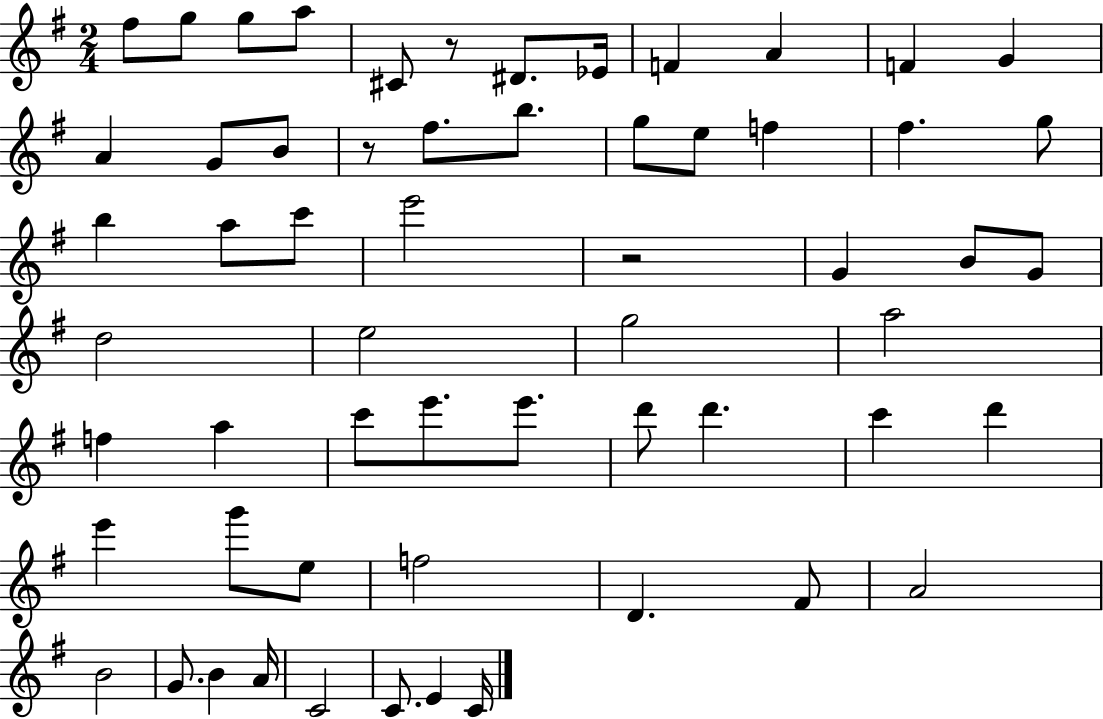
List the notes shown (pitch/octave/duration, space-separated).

F#5/e G5/e G5/e A5/e C#4/e R/e D#4/e. Eb4/s F4/q A4/q F4/q G4/q A4/q G4/e B4/e R/e F#5/e. B5/e. G5/e E5/e F5/q F#5/q. G5/e B5/q A5/e C6/e E6/h R/h G4/q B4/e G4/e D5/h E5/h G5/h A5/h F5/q A5/q C6/e E6/e. E6/e. D6/e D6/q. C6/q D6/q E6/q G6/e E5/e F5/h D4/q. F#4/e A4/h B4/h G4/e. B4/q A4/s C4/h C4/e. E4/q C4/s